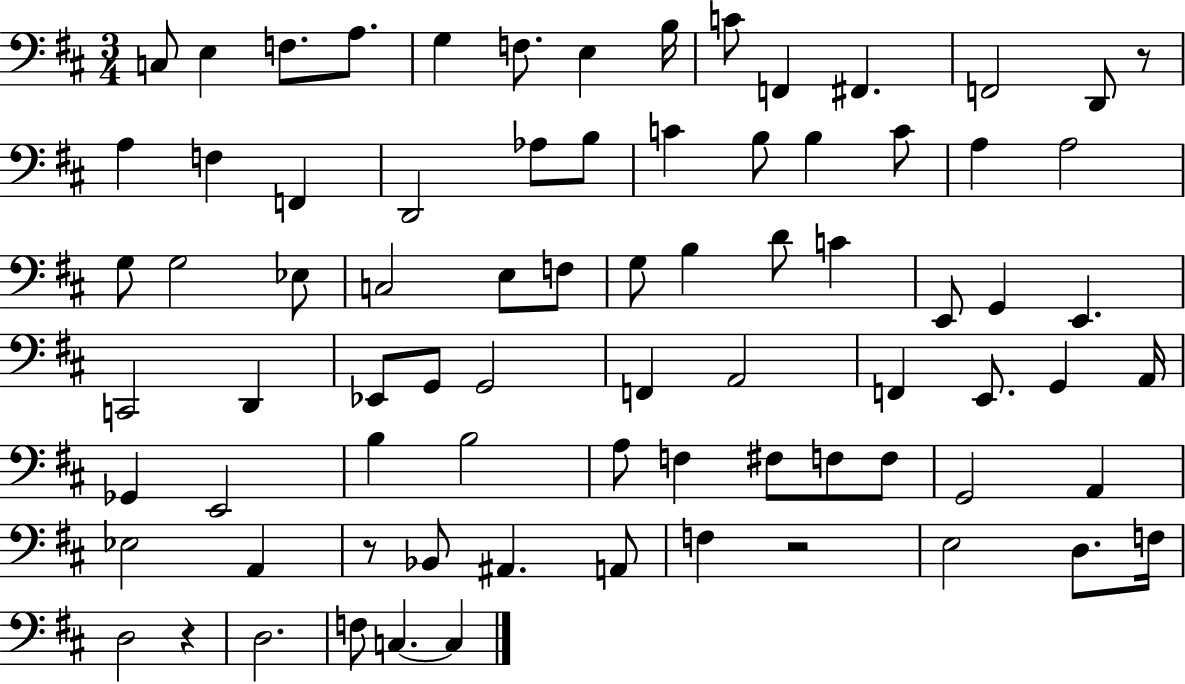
X:1
T:
M:3/4
L:1/8
K:D clef=bass
=C, E,2 =F,3/2 A,3/2 | G,2 =F,3/2 E,2 B,/2 | =C =F,,2 ^F,,3 | =F,,4 D,, z |
A,2 =F,2 =F,,2 | D,,4 _A, B, | =C2 B, B,2 =C | A,2 A,4 |
G, G,4 _E, | =C,4 E, =F, | G, B,2 D =C2 | E,, G,,2 E,,3 |
=C,,4 D,,2 | _E,, G,, G,,4 | =F,,2 A,,4 | =F,,2 E,,3/2 G,,2 A,,/2 |
_G,,2 E,,4 | B,2 B,4 | A, =F,2 ^F, =F, =F, | G,,4 A,,2 |
_E,4 A,,2 | z _B,, ^A,,3 =A,, | =F,2 z4 | E,4 D,3/2 =F,/2 |
D,4 z2 | D,6 | =F, =C,3- =C,2 |]